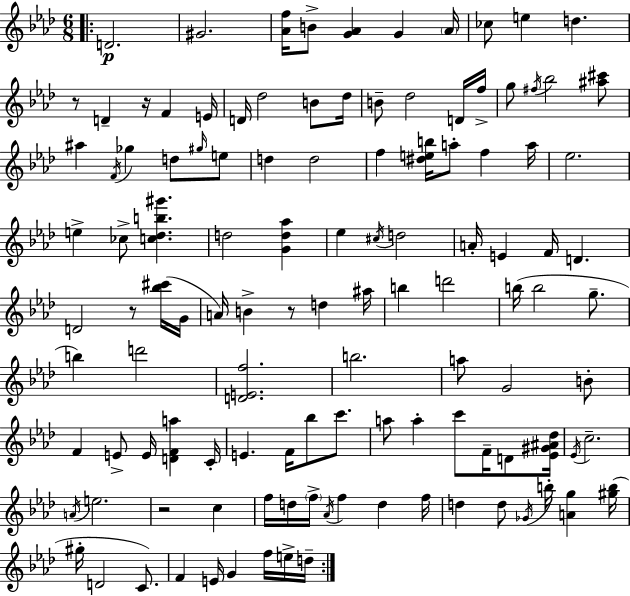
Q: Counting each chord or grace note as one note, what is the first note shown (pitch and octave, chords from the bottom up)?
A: D4